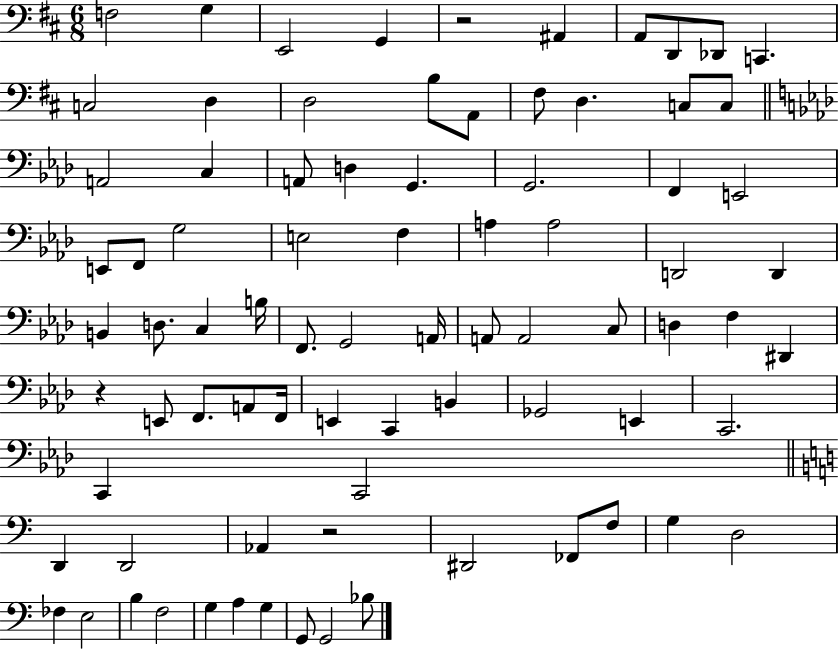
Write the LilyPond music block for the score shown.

{
  \clef bass
  \numericTimeSignature
  \time 6/8
  \key d \major
  f2 g4 | e,2 g,4 | r2 ais,4 | a,8 d,8 des,8 c,4. | \break c2 d4 | d2 b8 a,8 | fis8 d4. c8 c8 | \bar "||" \break \key aes \major a,2 c4 | a,8 d4 g,4. | g,2. | f,4 e,2 | \break e,8 f,8 g2 | e2 f4 | a4 a2 | d,2 d,4 | \break b,4 d8. c4 b16 | f,8. g,2 a,16 | a,8 a,2 c8 | d4 f4 dis,4 | \break r4 e,8 f,8. a,8 f,16 | e,4 c,4 b,4 | ges,2 e,4 | c,2. | \break c,4 c,2 | \bar "||" \break \key a \minor d,4 d,2 | aes,4 r2 | dis,2 fes,8 f8 | g4 d2 | \break fes4 e2 | b4 f2 | g4 a4 g4 | g,8 g,2 bes8 | \break \bar "|."
}